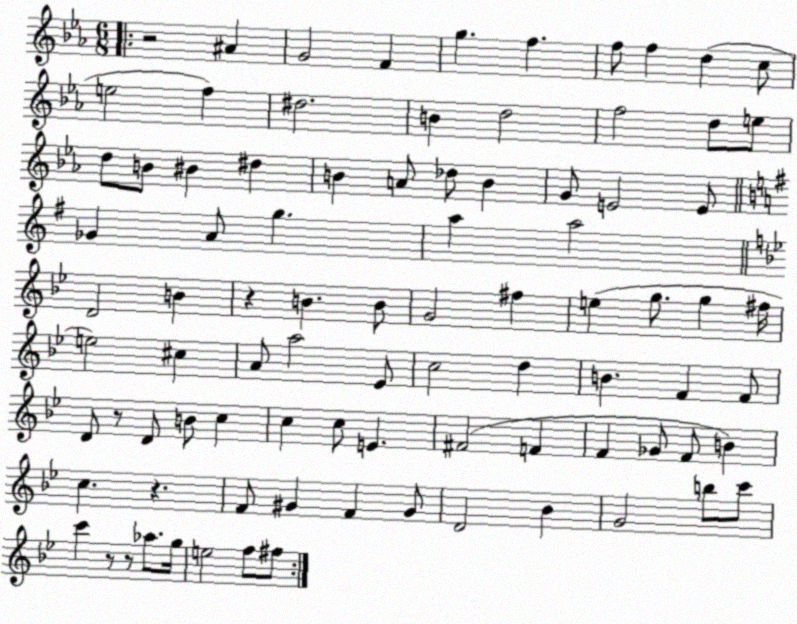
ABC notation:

X:1
T:
M:6/8
L:1/8
K:Eb
|: z4 ^A2 | G4 F2 | g3 f3 | f f2 (d2 c |
=e4 f2) | ^d6 | =B2 d4 | f4 d =e |
d =B ^B2 ^d2 | =B2 =A _d =B2 | G =E4 =E ||
K:G
_G2 A =g3 | a2 a4 ||
K:Bb
D4 =B2 | z2 =B3 =B | G4 ^f2 | (=e2 g3/2 g2 ^f/2 |
=e4) ^c2 | A a4 E | c4 d2 | =B3 F2 F |
D z D =B c2 | c2 c =E3 | (^F4 =F2 | F2 _G F =B2) |
c3 z3 | F ^G2 F2 ^G | D4 B2 | G4 =b c' |
c'2 z z _a3/2 g/2 | =e4 f ^f :|